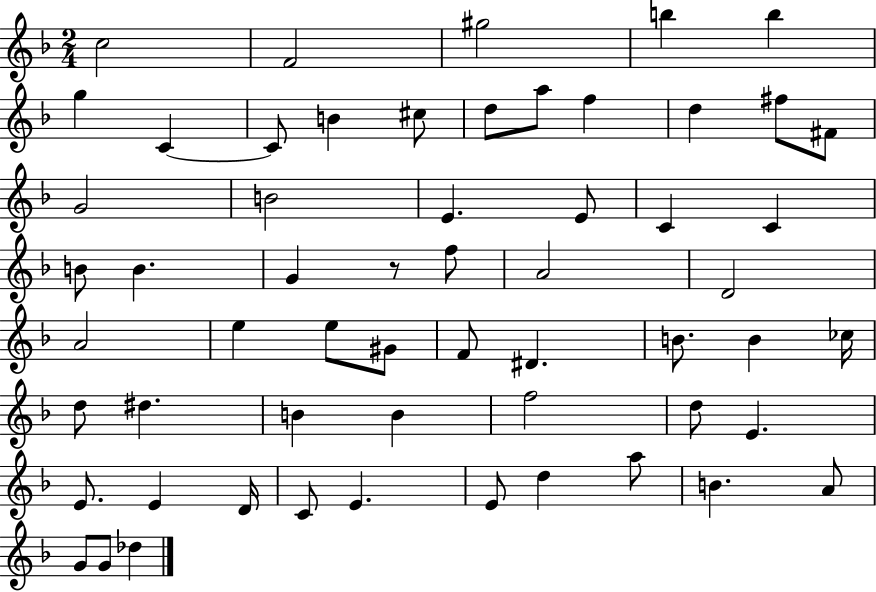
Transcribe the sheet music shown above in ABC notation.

X:1
T:
M:2/4
L:1/8
K:F
c4 | F4 | ^g4 | =b2 =b2 |
g2 C2- | C =B2 ^c | d a f2 | d2 ^f ^F |
G4 | =B4 | E3 E | C2 C2 |
=B =B3 | G2 z f | A4 | D4 |
A4 | e2 e ^G | F ^D3 | =B3/2 =B2 _c/2 |
d ^d3 | =B2 =B2 | f4 | d E3 |
E3/2 E2 D/2 | C E3 | E d2 a | =B3 A |
G G _d2 |]